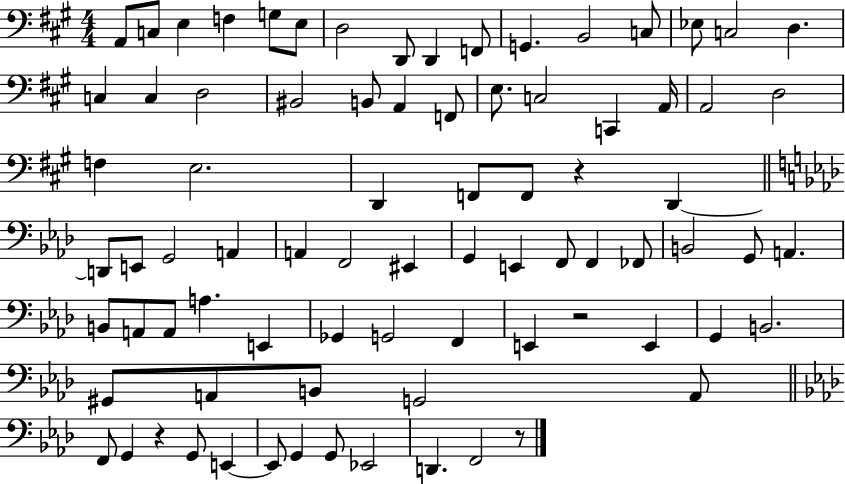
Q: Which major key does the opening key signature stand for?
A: A major